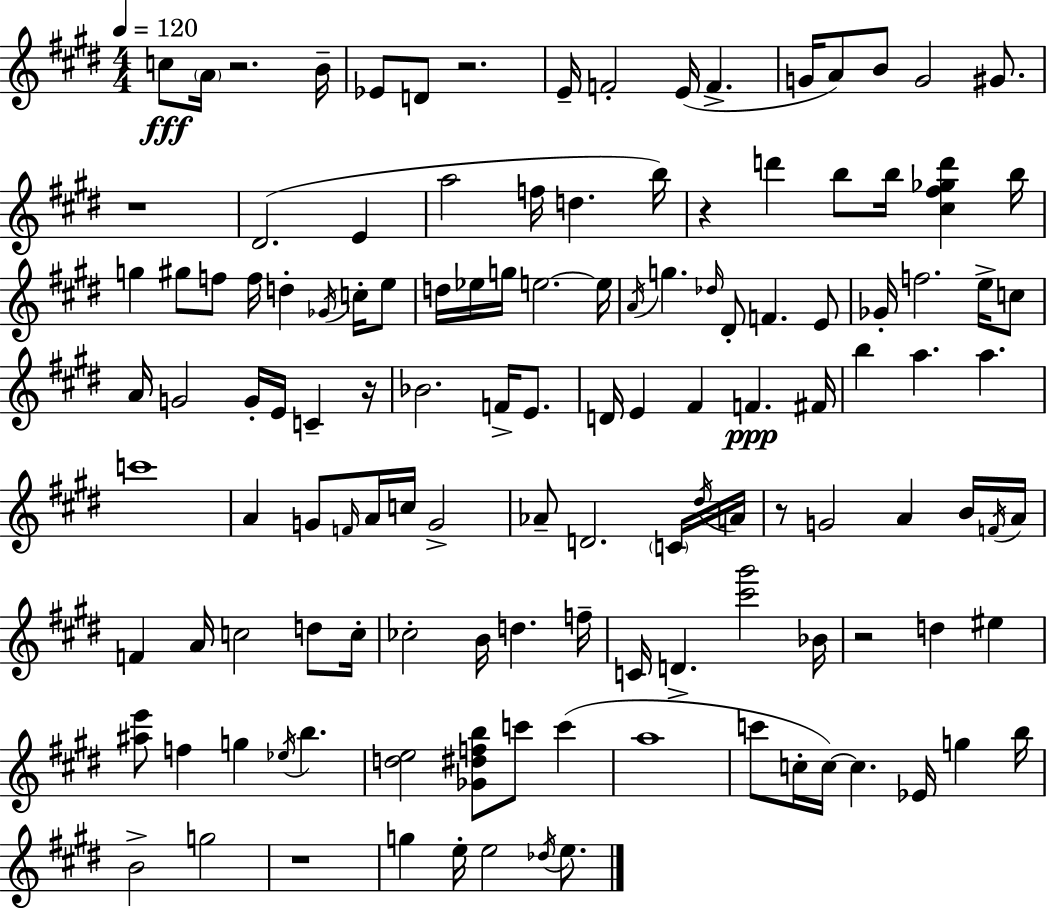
X:1
T:
M:4/4
L:1/8
Q:1/4=120
K:E
!fff!=c A/2 z6 !tenuto!B/2 | _E =D z6 | !tenuto!E/2 .=F4 (E/2 !accent!=F3 | =G/2 A) B =G4 ^G3/2 |
z8 | (D6 E2 | a4 =f/2 =d3 b/2) | z2 =d'2 b b/2 [cf_g=d']2 b/2 |
=g2 ^g =f =f/2 .=d2 {/_G/2} .=c/2 e | =d/2 _e/2 =g/2 =e6- =e/2 | {/A/2} =g3 {_d/2} .^D =F3 E | ._G/2 =f6 !accent!e/2 =c |
A/2 =G4 .=G/2 E/2 !tenuto!=C2 z/2 | _B6 !accent!=F/2 E3/2 | =D/2 E2 F2 !ppp!=F3 ^F/2 | b2 a3 a3 |
=c'8 | A2 =G {=F/2} A/2 =c/2 !accent!=G4 | !tenuto!_A =D6 =C/2 {/^d/2} =A/2 | z =G4 A2 B/2 {/=F/2} A/2 |
=F2 A/2 =c4 =d .=c/2 | ._c4 B/2 =d3 !tenuto!=f/2 | =C/2 !accent!=D3 [^c'g']4 _B/2 | z4 =d2 ^e2 |
[^ae'] =f2 =g2 {/_e/2} b3 | [=de]4 [_G^d=fb] =c' (=c'2 | a8 | =c' .=c/2 =c/2-) =c3 _E/2 =g2 b/2 |
!accent!B4 =g4 | z8 | =g2 .e/2 e4 {/_d/2} e3/2 |]